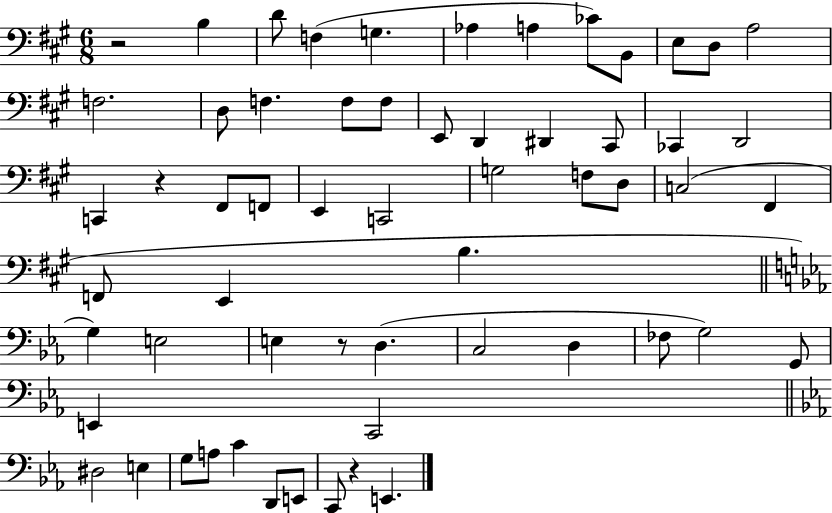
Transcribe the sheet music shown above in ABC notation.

X:1
T:
M:6/8
L:1/8
K:A clef=bass
z4 B,2 | D (=F,2 =G,3 | _A,2 =A,2 _C) B,, | E, D, A,4 |
=F,6 | D, =F,3 =F, =F, | E,, D,,2 ^D,,2 C,, | _C,,2 D,,4 |
=C,,2 z2 F,, =F,, | E,,2 =C,,4 | =G,4 =F, D, | (=C,4 F,,2 |
=F,, E,,2 B,3 ||
K:Eb clef=bass
G,2) =E,4 | =E,2 z (D,3 | C,4 D,2 | _F, G,4) G,, |
=E,,2 C,,4 ||
K:Cm clef=bass
^D,4 =E,2 | G, =A, C2 D,, =E,, | C,, z2 =E,,3 |]